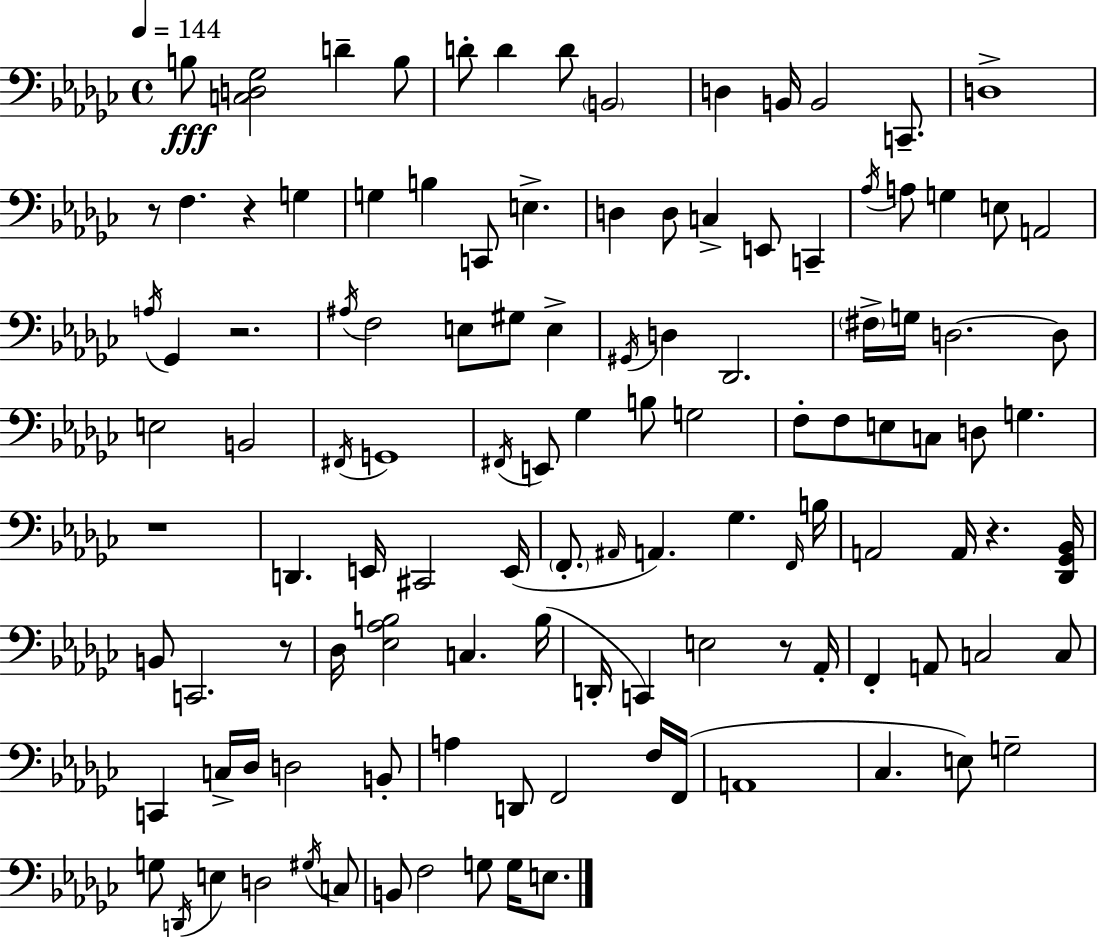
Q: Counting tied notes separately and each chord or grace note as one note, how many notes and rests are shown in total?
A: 117